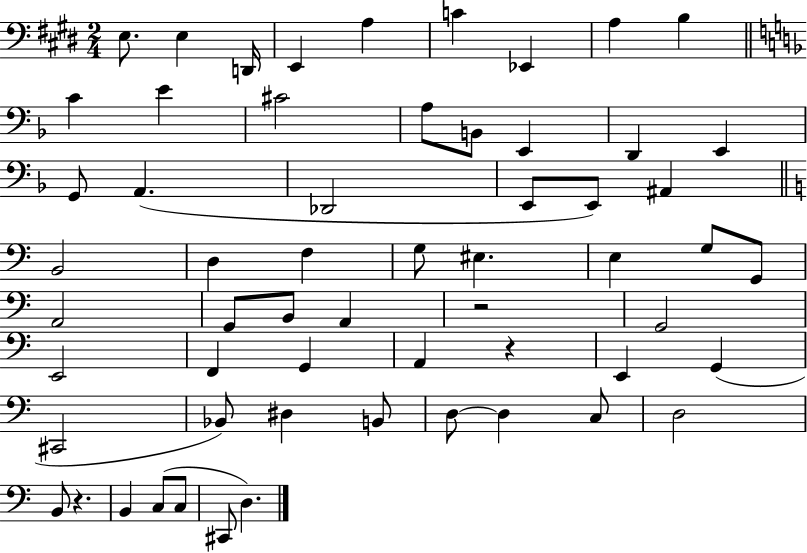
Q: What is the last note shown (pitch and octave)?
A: D3